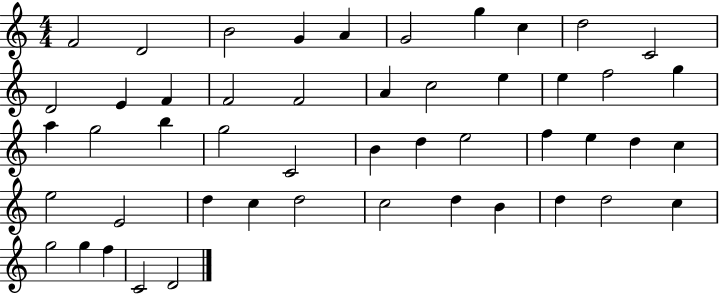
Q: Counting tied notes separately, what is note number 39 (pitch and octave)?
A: C5